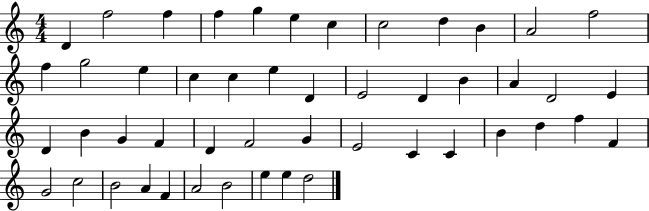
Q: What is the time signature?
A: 4/4